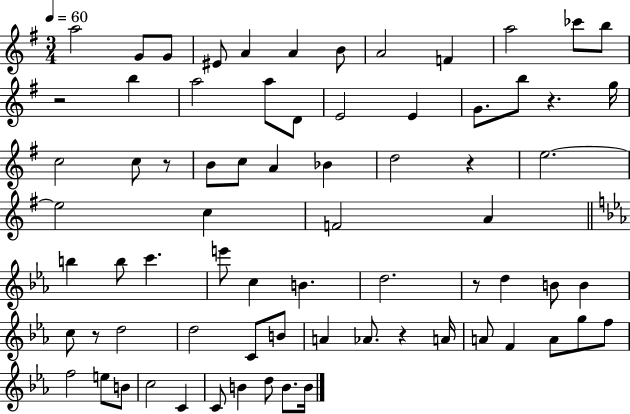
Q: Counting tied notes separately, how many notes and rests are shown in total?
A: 73